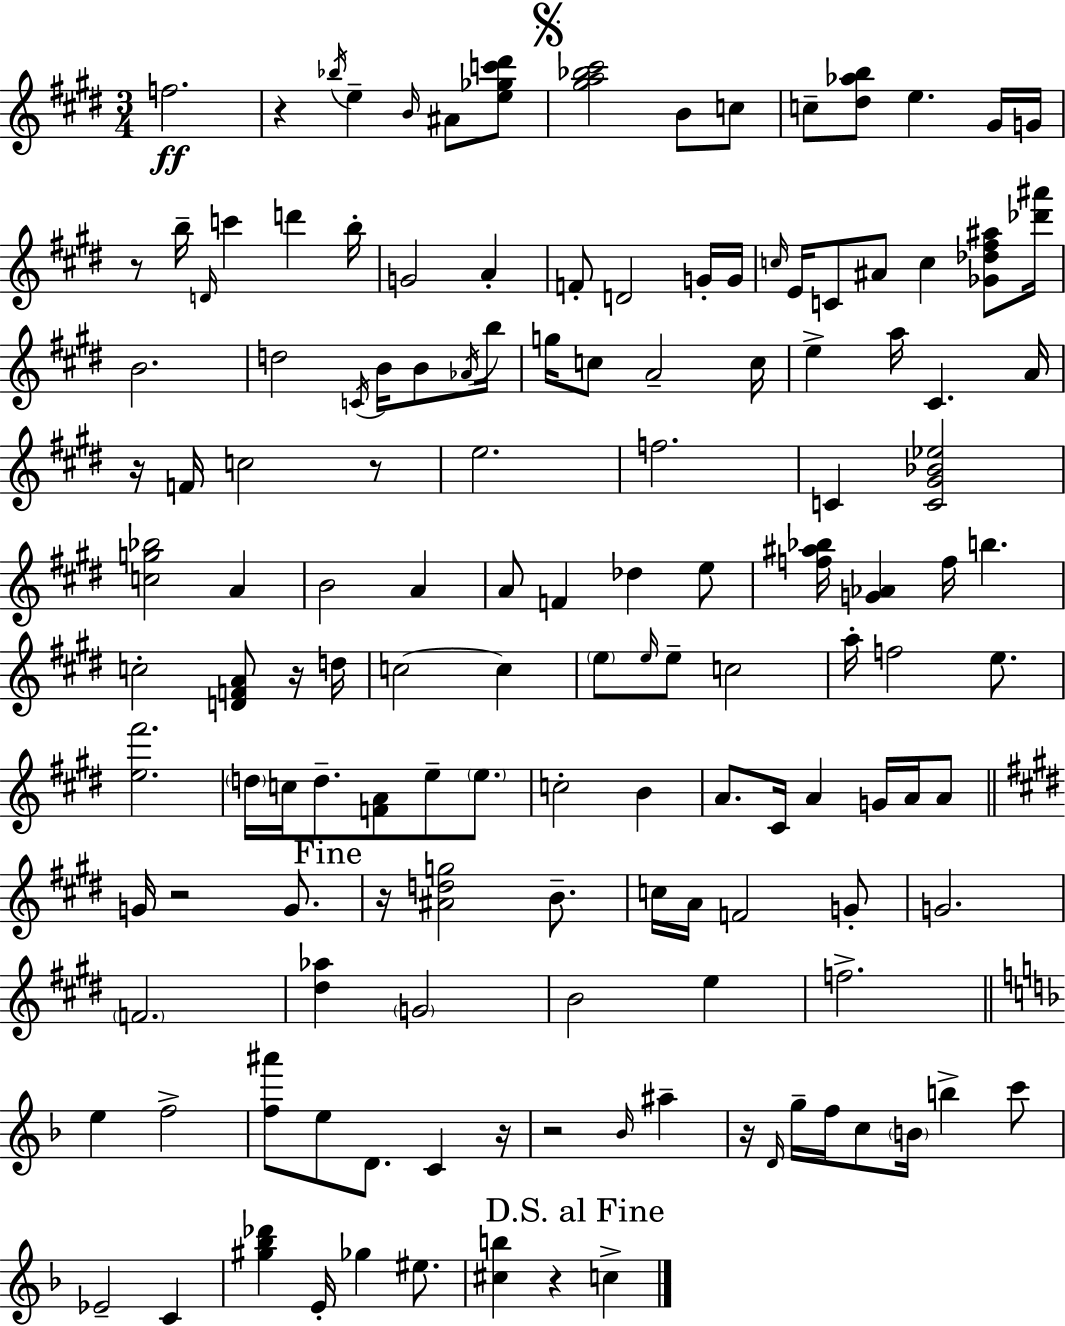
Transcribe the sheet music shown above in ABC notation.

X:1
T:
M:3/4
L:1/8
K:E
!ff!=f6 | z2 {/_b/2} !tenuto!e2 {=B/2} ^A [e_g=c'd'] !segno!| [ga_bc']4 =B =c | !tenuto!=c [d_ab] e3 G/2 =G/2 |
z !tenuto!b/2 {=D/2} =c'2 =d'2 .b/2 | =G4 .A2 | .=F =D4 .=G/2 =G/2 | {=c/2} E/2 =C ^A =c2 [_G_df^a] [_d'^a']/2 |
B6 | =d4 {/=C/2} B/2 B {/_A/2} b/2 | =g/2 =c !tenuto!A4 =c/2 | !accent!e2 a/2 C3 A/2 |
z/2 =F/2 =c4 z | e6 | =f6 | =C2 [=CG_B_e]4 |
[=c=g_b]4 A2 | B4 A2 | A =F2 _d2 e | [=f^a_b]/2 [=G_A]2 =f/2 =b3 |
.=c4 [=D=FA] z/2 =d/2 | =c4- =c2 | e {e/2} !tenuto!e =c4 | .a/2 =f4 e3/2 |
[ef']6 | =d/2 =c/2 !tenuto!=d3/2 [=FA] !tenuto!e e3/2 | .=c4 B2 | A3/2 C/2 A2 =G/2 A/2 A ||
K:E
=G/2 z4 =G3/2 "^Fine"| z/2 [^A=d=g]4 !tenuto!B3/2 | =c/2 A/2 =F4 .=G | =G6 |
=F6 | [d_a]2 =G4 | B4 e2 | !accent!=f6 ||
K:F
e2 !accent!f4 | [f^a'] e D3/2 C2 z/2 | z4 {B/2} !tenuto!^a2 | z/2 {D/2} !tenuto!g/2 f/2 c =B/2 !accent!=b2 c' |
!tenuto!_E4 C2 | [^gb_d']2 .E/2 _g2 ^e3/2 | [^c=b]2 z2 !accent!=c2 "^D.S. al Fine"|]